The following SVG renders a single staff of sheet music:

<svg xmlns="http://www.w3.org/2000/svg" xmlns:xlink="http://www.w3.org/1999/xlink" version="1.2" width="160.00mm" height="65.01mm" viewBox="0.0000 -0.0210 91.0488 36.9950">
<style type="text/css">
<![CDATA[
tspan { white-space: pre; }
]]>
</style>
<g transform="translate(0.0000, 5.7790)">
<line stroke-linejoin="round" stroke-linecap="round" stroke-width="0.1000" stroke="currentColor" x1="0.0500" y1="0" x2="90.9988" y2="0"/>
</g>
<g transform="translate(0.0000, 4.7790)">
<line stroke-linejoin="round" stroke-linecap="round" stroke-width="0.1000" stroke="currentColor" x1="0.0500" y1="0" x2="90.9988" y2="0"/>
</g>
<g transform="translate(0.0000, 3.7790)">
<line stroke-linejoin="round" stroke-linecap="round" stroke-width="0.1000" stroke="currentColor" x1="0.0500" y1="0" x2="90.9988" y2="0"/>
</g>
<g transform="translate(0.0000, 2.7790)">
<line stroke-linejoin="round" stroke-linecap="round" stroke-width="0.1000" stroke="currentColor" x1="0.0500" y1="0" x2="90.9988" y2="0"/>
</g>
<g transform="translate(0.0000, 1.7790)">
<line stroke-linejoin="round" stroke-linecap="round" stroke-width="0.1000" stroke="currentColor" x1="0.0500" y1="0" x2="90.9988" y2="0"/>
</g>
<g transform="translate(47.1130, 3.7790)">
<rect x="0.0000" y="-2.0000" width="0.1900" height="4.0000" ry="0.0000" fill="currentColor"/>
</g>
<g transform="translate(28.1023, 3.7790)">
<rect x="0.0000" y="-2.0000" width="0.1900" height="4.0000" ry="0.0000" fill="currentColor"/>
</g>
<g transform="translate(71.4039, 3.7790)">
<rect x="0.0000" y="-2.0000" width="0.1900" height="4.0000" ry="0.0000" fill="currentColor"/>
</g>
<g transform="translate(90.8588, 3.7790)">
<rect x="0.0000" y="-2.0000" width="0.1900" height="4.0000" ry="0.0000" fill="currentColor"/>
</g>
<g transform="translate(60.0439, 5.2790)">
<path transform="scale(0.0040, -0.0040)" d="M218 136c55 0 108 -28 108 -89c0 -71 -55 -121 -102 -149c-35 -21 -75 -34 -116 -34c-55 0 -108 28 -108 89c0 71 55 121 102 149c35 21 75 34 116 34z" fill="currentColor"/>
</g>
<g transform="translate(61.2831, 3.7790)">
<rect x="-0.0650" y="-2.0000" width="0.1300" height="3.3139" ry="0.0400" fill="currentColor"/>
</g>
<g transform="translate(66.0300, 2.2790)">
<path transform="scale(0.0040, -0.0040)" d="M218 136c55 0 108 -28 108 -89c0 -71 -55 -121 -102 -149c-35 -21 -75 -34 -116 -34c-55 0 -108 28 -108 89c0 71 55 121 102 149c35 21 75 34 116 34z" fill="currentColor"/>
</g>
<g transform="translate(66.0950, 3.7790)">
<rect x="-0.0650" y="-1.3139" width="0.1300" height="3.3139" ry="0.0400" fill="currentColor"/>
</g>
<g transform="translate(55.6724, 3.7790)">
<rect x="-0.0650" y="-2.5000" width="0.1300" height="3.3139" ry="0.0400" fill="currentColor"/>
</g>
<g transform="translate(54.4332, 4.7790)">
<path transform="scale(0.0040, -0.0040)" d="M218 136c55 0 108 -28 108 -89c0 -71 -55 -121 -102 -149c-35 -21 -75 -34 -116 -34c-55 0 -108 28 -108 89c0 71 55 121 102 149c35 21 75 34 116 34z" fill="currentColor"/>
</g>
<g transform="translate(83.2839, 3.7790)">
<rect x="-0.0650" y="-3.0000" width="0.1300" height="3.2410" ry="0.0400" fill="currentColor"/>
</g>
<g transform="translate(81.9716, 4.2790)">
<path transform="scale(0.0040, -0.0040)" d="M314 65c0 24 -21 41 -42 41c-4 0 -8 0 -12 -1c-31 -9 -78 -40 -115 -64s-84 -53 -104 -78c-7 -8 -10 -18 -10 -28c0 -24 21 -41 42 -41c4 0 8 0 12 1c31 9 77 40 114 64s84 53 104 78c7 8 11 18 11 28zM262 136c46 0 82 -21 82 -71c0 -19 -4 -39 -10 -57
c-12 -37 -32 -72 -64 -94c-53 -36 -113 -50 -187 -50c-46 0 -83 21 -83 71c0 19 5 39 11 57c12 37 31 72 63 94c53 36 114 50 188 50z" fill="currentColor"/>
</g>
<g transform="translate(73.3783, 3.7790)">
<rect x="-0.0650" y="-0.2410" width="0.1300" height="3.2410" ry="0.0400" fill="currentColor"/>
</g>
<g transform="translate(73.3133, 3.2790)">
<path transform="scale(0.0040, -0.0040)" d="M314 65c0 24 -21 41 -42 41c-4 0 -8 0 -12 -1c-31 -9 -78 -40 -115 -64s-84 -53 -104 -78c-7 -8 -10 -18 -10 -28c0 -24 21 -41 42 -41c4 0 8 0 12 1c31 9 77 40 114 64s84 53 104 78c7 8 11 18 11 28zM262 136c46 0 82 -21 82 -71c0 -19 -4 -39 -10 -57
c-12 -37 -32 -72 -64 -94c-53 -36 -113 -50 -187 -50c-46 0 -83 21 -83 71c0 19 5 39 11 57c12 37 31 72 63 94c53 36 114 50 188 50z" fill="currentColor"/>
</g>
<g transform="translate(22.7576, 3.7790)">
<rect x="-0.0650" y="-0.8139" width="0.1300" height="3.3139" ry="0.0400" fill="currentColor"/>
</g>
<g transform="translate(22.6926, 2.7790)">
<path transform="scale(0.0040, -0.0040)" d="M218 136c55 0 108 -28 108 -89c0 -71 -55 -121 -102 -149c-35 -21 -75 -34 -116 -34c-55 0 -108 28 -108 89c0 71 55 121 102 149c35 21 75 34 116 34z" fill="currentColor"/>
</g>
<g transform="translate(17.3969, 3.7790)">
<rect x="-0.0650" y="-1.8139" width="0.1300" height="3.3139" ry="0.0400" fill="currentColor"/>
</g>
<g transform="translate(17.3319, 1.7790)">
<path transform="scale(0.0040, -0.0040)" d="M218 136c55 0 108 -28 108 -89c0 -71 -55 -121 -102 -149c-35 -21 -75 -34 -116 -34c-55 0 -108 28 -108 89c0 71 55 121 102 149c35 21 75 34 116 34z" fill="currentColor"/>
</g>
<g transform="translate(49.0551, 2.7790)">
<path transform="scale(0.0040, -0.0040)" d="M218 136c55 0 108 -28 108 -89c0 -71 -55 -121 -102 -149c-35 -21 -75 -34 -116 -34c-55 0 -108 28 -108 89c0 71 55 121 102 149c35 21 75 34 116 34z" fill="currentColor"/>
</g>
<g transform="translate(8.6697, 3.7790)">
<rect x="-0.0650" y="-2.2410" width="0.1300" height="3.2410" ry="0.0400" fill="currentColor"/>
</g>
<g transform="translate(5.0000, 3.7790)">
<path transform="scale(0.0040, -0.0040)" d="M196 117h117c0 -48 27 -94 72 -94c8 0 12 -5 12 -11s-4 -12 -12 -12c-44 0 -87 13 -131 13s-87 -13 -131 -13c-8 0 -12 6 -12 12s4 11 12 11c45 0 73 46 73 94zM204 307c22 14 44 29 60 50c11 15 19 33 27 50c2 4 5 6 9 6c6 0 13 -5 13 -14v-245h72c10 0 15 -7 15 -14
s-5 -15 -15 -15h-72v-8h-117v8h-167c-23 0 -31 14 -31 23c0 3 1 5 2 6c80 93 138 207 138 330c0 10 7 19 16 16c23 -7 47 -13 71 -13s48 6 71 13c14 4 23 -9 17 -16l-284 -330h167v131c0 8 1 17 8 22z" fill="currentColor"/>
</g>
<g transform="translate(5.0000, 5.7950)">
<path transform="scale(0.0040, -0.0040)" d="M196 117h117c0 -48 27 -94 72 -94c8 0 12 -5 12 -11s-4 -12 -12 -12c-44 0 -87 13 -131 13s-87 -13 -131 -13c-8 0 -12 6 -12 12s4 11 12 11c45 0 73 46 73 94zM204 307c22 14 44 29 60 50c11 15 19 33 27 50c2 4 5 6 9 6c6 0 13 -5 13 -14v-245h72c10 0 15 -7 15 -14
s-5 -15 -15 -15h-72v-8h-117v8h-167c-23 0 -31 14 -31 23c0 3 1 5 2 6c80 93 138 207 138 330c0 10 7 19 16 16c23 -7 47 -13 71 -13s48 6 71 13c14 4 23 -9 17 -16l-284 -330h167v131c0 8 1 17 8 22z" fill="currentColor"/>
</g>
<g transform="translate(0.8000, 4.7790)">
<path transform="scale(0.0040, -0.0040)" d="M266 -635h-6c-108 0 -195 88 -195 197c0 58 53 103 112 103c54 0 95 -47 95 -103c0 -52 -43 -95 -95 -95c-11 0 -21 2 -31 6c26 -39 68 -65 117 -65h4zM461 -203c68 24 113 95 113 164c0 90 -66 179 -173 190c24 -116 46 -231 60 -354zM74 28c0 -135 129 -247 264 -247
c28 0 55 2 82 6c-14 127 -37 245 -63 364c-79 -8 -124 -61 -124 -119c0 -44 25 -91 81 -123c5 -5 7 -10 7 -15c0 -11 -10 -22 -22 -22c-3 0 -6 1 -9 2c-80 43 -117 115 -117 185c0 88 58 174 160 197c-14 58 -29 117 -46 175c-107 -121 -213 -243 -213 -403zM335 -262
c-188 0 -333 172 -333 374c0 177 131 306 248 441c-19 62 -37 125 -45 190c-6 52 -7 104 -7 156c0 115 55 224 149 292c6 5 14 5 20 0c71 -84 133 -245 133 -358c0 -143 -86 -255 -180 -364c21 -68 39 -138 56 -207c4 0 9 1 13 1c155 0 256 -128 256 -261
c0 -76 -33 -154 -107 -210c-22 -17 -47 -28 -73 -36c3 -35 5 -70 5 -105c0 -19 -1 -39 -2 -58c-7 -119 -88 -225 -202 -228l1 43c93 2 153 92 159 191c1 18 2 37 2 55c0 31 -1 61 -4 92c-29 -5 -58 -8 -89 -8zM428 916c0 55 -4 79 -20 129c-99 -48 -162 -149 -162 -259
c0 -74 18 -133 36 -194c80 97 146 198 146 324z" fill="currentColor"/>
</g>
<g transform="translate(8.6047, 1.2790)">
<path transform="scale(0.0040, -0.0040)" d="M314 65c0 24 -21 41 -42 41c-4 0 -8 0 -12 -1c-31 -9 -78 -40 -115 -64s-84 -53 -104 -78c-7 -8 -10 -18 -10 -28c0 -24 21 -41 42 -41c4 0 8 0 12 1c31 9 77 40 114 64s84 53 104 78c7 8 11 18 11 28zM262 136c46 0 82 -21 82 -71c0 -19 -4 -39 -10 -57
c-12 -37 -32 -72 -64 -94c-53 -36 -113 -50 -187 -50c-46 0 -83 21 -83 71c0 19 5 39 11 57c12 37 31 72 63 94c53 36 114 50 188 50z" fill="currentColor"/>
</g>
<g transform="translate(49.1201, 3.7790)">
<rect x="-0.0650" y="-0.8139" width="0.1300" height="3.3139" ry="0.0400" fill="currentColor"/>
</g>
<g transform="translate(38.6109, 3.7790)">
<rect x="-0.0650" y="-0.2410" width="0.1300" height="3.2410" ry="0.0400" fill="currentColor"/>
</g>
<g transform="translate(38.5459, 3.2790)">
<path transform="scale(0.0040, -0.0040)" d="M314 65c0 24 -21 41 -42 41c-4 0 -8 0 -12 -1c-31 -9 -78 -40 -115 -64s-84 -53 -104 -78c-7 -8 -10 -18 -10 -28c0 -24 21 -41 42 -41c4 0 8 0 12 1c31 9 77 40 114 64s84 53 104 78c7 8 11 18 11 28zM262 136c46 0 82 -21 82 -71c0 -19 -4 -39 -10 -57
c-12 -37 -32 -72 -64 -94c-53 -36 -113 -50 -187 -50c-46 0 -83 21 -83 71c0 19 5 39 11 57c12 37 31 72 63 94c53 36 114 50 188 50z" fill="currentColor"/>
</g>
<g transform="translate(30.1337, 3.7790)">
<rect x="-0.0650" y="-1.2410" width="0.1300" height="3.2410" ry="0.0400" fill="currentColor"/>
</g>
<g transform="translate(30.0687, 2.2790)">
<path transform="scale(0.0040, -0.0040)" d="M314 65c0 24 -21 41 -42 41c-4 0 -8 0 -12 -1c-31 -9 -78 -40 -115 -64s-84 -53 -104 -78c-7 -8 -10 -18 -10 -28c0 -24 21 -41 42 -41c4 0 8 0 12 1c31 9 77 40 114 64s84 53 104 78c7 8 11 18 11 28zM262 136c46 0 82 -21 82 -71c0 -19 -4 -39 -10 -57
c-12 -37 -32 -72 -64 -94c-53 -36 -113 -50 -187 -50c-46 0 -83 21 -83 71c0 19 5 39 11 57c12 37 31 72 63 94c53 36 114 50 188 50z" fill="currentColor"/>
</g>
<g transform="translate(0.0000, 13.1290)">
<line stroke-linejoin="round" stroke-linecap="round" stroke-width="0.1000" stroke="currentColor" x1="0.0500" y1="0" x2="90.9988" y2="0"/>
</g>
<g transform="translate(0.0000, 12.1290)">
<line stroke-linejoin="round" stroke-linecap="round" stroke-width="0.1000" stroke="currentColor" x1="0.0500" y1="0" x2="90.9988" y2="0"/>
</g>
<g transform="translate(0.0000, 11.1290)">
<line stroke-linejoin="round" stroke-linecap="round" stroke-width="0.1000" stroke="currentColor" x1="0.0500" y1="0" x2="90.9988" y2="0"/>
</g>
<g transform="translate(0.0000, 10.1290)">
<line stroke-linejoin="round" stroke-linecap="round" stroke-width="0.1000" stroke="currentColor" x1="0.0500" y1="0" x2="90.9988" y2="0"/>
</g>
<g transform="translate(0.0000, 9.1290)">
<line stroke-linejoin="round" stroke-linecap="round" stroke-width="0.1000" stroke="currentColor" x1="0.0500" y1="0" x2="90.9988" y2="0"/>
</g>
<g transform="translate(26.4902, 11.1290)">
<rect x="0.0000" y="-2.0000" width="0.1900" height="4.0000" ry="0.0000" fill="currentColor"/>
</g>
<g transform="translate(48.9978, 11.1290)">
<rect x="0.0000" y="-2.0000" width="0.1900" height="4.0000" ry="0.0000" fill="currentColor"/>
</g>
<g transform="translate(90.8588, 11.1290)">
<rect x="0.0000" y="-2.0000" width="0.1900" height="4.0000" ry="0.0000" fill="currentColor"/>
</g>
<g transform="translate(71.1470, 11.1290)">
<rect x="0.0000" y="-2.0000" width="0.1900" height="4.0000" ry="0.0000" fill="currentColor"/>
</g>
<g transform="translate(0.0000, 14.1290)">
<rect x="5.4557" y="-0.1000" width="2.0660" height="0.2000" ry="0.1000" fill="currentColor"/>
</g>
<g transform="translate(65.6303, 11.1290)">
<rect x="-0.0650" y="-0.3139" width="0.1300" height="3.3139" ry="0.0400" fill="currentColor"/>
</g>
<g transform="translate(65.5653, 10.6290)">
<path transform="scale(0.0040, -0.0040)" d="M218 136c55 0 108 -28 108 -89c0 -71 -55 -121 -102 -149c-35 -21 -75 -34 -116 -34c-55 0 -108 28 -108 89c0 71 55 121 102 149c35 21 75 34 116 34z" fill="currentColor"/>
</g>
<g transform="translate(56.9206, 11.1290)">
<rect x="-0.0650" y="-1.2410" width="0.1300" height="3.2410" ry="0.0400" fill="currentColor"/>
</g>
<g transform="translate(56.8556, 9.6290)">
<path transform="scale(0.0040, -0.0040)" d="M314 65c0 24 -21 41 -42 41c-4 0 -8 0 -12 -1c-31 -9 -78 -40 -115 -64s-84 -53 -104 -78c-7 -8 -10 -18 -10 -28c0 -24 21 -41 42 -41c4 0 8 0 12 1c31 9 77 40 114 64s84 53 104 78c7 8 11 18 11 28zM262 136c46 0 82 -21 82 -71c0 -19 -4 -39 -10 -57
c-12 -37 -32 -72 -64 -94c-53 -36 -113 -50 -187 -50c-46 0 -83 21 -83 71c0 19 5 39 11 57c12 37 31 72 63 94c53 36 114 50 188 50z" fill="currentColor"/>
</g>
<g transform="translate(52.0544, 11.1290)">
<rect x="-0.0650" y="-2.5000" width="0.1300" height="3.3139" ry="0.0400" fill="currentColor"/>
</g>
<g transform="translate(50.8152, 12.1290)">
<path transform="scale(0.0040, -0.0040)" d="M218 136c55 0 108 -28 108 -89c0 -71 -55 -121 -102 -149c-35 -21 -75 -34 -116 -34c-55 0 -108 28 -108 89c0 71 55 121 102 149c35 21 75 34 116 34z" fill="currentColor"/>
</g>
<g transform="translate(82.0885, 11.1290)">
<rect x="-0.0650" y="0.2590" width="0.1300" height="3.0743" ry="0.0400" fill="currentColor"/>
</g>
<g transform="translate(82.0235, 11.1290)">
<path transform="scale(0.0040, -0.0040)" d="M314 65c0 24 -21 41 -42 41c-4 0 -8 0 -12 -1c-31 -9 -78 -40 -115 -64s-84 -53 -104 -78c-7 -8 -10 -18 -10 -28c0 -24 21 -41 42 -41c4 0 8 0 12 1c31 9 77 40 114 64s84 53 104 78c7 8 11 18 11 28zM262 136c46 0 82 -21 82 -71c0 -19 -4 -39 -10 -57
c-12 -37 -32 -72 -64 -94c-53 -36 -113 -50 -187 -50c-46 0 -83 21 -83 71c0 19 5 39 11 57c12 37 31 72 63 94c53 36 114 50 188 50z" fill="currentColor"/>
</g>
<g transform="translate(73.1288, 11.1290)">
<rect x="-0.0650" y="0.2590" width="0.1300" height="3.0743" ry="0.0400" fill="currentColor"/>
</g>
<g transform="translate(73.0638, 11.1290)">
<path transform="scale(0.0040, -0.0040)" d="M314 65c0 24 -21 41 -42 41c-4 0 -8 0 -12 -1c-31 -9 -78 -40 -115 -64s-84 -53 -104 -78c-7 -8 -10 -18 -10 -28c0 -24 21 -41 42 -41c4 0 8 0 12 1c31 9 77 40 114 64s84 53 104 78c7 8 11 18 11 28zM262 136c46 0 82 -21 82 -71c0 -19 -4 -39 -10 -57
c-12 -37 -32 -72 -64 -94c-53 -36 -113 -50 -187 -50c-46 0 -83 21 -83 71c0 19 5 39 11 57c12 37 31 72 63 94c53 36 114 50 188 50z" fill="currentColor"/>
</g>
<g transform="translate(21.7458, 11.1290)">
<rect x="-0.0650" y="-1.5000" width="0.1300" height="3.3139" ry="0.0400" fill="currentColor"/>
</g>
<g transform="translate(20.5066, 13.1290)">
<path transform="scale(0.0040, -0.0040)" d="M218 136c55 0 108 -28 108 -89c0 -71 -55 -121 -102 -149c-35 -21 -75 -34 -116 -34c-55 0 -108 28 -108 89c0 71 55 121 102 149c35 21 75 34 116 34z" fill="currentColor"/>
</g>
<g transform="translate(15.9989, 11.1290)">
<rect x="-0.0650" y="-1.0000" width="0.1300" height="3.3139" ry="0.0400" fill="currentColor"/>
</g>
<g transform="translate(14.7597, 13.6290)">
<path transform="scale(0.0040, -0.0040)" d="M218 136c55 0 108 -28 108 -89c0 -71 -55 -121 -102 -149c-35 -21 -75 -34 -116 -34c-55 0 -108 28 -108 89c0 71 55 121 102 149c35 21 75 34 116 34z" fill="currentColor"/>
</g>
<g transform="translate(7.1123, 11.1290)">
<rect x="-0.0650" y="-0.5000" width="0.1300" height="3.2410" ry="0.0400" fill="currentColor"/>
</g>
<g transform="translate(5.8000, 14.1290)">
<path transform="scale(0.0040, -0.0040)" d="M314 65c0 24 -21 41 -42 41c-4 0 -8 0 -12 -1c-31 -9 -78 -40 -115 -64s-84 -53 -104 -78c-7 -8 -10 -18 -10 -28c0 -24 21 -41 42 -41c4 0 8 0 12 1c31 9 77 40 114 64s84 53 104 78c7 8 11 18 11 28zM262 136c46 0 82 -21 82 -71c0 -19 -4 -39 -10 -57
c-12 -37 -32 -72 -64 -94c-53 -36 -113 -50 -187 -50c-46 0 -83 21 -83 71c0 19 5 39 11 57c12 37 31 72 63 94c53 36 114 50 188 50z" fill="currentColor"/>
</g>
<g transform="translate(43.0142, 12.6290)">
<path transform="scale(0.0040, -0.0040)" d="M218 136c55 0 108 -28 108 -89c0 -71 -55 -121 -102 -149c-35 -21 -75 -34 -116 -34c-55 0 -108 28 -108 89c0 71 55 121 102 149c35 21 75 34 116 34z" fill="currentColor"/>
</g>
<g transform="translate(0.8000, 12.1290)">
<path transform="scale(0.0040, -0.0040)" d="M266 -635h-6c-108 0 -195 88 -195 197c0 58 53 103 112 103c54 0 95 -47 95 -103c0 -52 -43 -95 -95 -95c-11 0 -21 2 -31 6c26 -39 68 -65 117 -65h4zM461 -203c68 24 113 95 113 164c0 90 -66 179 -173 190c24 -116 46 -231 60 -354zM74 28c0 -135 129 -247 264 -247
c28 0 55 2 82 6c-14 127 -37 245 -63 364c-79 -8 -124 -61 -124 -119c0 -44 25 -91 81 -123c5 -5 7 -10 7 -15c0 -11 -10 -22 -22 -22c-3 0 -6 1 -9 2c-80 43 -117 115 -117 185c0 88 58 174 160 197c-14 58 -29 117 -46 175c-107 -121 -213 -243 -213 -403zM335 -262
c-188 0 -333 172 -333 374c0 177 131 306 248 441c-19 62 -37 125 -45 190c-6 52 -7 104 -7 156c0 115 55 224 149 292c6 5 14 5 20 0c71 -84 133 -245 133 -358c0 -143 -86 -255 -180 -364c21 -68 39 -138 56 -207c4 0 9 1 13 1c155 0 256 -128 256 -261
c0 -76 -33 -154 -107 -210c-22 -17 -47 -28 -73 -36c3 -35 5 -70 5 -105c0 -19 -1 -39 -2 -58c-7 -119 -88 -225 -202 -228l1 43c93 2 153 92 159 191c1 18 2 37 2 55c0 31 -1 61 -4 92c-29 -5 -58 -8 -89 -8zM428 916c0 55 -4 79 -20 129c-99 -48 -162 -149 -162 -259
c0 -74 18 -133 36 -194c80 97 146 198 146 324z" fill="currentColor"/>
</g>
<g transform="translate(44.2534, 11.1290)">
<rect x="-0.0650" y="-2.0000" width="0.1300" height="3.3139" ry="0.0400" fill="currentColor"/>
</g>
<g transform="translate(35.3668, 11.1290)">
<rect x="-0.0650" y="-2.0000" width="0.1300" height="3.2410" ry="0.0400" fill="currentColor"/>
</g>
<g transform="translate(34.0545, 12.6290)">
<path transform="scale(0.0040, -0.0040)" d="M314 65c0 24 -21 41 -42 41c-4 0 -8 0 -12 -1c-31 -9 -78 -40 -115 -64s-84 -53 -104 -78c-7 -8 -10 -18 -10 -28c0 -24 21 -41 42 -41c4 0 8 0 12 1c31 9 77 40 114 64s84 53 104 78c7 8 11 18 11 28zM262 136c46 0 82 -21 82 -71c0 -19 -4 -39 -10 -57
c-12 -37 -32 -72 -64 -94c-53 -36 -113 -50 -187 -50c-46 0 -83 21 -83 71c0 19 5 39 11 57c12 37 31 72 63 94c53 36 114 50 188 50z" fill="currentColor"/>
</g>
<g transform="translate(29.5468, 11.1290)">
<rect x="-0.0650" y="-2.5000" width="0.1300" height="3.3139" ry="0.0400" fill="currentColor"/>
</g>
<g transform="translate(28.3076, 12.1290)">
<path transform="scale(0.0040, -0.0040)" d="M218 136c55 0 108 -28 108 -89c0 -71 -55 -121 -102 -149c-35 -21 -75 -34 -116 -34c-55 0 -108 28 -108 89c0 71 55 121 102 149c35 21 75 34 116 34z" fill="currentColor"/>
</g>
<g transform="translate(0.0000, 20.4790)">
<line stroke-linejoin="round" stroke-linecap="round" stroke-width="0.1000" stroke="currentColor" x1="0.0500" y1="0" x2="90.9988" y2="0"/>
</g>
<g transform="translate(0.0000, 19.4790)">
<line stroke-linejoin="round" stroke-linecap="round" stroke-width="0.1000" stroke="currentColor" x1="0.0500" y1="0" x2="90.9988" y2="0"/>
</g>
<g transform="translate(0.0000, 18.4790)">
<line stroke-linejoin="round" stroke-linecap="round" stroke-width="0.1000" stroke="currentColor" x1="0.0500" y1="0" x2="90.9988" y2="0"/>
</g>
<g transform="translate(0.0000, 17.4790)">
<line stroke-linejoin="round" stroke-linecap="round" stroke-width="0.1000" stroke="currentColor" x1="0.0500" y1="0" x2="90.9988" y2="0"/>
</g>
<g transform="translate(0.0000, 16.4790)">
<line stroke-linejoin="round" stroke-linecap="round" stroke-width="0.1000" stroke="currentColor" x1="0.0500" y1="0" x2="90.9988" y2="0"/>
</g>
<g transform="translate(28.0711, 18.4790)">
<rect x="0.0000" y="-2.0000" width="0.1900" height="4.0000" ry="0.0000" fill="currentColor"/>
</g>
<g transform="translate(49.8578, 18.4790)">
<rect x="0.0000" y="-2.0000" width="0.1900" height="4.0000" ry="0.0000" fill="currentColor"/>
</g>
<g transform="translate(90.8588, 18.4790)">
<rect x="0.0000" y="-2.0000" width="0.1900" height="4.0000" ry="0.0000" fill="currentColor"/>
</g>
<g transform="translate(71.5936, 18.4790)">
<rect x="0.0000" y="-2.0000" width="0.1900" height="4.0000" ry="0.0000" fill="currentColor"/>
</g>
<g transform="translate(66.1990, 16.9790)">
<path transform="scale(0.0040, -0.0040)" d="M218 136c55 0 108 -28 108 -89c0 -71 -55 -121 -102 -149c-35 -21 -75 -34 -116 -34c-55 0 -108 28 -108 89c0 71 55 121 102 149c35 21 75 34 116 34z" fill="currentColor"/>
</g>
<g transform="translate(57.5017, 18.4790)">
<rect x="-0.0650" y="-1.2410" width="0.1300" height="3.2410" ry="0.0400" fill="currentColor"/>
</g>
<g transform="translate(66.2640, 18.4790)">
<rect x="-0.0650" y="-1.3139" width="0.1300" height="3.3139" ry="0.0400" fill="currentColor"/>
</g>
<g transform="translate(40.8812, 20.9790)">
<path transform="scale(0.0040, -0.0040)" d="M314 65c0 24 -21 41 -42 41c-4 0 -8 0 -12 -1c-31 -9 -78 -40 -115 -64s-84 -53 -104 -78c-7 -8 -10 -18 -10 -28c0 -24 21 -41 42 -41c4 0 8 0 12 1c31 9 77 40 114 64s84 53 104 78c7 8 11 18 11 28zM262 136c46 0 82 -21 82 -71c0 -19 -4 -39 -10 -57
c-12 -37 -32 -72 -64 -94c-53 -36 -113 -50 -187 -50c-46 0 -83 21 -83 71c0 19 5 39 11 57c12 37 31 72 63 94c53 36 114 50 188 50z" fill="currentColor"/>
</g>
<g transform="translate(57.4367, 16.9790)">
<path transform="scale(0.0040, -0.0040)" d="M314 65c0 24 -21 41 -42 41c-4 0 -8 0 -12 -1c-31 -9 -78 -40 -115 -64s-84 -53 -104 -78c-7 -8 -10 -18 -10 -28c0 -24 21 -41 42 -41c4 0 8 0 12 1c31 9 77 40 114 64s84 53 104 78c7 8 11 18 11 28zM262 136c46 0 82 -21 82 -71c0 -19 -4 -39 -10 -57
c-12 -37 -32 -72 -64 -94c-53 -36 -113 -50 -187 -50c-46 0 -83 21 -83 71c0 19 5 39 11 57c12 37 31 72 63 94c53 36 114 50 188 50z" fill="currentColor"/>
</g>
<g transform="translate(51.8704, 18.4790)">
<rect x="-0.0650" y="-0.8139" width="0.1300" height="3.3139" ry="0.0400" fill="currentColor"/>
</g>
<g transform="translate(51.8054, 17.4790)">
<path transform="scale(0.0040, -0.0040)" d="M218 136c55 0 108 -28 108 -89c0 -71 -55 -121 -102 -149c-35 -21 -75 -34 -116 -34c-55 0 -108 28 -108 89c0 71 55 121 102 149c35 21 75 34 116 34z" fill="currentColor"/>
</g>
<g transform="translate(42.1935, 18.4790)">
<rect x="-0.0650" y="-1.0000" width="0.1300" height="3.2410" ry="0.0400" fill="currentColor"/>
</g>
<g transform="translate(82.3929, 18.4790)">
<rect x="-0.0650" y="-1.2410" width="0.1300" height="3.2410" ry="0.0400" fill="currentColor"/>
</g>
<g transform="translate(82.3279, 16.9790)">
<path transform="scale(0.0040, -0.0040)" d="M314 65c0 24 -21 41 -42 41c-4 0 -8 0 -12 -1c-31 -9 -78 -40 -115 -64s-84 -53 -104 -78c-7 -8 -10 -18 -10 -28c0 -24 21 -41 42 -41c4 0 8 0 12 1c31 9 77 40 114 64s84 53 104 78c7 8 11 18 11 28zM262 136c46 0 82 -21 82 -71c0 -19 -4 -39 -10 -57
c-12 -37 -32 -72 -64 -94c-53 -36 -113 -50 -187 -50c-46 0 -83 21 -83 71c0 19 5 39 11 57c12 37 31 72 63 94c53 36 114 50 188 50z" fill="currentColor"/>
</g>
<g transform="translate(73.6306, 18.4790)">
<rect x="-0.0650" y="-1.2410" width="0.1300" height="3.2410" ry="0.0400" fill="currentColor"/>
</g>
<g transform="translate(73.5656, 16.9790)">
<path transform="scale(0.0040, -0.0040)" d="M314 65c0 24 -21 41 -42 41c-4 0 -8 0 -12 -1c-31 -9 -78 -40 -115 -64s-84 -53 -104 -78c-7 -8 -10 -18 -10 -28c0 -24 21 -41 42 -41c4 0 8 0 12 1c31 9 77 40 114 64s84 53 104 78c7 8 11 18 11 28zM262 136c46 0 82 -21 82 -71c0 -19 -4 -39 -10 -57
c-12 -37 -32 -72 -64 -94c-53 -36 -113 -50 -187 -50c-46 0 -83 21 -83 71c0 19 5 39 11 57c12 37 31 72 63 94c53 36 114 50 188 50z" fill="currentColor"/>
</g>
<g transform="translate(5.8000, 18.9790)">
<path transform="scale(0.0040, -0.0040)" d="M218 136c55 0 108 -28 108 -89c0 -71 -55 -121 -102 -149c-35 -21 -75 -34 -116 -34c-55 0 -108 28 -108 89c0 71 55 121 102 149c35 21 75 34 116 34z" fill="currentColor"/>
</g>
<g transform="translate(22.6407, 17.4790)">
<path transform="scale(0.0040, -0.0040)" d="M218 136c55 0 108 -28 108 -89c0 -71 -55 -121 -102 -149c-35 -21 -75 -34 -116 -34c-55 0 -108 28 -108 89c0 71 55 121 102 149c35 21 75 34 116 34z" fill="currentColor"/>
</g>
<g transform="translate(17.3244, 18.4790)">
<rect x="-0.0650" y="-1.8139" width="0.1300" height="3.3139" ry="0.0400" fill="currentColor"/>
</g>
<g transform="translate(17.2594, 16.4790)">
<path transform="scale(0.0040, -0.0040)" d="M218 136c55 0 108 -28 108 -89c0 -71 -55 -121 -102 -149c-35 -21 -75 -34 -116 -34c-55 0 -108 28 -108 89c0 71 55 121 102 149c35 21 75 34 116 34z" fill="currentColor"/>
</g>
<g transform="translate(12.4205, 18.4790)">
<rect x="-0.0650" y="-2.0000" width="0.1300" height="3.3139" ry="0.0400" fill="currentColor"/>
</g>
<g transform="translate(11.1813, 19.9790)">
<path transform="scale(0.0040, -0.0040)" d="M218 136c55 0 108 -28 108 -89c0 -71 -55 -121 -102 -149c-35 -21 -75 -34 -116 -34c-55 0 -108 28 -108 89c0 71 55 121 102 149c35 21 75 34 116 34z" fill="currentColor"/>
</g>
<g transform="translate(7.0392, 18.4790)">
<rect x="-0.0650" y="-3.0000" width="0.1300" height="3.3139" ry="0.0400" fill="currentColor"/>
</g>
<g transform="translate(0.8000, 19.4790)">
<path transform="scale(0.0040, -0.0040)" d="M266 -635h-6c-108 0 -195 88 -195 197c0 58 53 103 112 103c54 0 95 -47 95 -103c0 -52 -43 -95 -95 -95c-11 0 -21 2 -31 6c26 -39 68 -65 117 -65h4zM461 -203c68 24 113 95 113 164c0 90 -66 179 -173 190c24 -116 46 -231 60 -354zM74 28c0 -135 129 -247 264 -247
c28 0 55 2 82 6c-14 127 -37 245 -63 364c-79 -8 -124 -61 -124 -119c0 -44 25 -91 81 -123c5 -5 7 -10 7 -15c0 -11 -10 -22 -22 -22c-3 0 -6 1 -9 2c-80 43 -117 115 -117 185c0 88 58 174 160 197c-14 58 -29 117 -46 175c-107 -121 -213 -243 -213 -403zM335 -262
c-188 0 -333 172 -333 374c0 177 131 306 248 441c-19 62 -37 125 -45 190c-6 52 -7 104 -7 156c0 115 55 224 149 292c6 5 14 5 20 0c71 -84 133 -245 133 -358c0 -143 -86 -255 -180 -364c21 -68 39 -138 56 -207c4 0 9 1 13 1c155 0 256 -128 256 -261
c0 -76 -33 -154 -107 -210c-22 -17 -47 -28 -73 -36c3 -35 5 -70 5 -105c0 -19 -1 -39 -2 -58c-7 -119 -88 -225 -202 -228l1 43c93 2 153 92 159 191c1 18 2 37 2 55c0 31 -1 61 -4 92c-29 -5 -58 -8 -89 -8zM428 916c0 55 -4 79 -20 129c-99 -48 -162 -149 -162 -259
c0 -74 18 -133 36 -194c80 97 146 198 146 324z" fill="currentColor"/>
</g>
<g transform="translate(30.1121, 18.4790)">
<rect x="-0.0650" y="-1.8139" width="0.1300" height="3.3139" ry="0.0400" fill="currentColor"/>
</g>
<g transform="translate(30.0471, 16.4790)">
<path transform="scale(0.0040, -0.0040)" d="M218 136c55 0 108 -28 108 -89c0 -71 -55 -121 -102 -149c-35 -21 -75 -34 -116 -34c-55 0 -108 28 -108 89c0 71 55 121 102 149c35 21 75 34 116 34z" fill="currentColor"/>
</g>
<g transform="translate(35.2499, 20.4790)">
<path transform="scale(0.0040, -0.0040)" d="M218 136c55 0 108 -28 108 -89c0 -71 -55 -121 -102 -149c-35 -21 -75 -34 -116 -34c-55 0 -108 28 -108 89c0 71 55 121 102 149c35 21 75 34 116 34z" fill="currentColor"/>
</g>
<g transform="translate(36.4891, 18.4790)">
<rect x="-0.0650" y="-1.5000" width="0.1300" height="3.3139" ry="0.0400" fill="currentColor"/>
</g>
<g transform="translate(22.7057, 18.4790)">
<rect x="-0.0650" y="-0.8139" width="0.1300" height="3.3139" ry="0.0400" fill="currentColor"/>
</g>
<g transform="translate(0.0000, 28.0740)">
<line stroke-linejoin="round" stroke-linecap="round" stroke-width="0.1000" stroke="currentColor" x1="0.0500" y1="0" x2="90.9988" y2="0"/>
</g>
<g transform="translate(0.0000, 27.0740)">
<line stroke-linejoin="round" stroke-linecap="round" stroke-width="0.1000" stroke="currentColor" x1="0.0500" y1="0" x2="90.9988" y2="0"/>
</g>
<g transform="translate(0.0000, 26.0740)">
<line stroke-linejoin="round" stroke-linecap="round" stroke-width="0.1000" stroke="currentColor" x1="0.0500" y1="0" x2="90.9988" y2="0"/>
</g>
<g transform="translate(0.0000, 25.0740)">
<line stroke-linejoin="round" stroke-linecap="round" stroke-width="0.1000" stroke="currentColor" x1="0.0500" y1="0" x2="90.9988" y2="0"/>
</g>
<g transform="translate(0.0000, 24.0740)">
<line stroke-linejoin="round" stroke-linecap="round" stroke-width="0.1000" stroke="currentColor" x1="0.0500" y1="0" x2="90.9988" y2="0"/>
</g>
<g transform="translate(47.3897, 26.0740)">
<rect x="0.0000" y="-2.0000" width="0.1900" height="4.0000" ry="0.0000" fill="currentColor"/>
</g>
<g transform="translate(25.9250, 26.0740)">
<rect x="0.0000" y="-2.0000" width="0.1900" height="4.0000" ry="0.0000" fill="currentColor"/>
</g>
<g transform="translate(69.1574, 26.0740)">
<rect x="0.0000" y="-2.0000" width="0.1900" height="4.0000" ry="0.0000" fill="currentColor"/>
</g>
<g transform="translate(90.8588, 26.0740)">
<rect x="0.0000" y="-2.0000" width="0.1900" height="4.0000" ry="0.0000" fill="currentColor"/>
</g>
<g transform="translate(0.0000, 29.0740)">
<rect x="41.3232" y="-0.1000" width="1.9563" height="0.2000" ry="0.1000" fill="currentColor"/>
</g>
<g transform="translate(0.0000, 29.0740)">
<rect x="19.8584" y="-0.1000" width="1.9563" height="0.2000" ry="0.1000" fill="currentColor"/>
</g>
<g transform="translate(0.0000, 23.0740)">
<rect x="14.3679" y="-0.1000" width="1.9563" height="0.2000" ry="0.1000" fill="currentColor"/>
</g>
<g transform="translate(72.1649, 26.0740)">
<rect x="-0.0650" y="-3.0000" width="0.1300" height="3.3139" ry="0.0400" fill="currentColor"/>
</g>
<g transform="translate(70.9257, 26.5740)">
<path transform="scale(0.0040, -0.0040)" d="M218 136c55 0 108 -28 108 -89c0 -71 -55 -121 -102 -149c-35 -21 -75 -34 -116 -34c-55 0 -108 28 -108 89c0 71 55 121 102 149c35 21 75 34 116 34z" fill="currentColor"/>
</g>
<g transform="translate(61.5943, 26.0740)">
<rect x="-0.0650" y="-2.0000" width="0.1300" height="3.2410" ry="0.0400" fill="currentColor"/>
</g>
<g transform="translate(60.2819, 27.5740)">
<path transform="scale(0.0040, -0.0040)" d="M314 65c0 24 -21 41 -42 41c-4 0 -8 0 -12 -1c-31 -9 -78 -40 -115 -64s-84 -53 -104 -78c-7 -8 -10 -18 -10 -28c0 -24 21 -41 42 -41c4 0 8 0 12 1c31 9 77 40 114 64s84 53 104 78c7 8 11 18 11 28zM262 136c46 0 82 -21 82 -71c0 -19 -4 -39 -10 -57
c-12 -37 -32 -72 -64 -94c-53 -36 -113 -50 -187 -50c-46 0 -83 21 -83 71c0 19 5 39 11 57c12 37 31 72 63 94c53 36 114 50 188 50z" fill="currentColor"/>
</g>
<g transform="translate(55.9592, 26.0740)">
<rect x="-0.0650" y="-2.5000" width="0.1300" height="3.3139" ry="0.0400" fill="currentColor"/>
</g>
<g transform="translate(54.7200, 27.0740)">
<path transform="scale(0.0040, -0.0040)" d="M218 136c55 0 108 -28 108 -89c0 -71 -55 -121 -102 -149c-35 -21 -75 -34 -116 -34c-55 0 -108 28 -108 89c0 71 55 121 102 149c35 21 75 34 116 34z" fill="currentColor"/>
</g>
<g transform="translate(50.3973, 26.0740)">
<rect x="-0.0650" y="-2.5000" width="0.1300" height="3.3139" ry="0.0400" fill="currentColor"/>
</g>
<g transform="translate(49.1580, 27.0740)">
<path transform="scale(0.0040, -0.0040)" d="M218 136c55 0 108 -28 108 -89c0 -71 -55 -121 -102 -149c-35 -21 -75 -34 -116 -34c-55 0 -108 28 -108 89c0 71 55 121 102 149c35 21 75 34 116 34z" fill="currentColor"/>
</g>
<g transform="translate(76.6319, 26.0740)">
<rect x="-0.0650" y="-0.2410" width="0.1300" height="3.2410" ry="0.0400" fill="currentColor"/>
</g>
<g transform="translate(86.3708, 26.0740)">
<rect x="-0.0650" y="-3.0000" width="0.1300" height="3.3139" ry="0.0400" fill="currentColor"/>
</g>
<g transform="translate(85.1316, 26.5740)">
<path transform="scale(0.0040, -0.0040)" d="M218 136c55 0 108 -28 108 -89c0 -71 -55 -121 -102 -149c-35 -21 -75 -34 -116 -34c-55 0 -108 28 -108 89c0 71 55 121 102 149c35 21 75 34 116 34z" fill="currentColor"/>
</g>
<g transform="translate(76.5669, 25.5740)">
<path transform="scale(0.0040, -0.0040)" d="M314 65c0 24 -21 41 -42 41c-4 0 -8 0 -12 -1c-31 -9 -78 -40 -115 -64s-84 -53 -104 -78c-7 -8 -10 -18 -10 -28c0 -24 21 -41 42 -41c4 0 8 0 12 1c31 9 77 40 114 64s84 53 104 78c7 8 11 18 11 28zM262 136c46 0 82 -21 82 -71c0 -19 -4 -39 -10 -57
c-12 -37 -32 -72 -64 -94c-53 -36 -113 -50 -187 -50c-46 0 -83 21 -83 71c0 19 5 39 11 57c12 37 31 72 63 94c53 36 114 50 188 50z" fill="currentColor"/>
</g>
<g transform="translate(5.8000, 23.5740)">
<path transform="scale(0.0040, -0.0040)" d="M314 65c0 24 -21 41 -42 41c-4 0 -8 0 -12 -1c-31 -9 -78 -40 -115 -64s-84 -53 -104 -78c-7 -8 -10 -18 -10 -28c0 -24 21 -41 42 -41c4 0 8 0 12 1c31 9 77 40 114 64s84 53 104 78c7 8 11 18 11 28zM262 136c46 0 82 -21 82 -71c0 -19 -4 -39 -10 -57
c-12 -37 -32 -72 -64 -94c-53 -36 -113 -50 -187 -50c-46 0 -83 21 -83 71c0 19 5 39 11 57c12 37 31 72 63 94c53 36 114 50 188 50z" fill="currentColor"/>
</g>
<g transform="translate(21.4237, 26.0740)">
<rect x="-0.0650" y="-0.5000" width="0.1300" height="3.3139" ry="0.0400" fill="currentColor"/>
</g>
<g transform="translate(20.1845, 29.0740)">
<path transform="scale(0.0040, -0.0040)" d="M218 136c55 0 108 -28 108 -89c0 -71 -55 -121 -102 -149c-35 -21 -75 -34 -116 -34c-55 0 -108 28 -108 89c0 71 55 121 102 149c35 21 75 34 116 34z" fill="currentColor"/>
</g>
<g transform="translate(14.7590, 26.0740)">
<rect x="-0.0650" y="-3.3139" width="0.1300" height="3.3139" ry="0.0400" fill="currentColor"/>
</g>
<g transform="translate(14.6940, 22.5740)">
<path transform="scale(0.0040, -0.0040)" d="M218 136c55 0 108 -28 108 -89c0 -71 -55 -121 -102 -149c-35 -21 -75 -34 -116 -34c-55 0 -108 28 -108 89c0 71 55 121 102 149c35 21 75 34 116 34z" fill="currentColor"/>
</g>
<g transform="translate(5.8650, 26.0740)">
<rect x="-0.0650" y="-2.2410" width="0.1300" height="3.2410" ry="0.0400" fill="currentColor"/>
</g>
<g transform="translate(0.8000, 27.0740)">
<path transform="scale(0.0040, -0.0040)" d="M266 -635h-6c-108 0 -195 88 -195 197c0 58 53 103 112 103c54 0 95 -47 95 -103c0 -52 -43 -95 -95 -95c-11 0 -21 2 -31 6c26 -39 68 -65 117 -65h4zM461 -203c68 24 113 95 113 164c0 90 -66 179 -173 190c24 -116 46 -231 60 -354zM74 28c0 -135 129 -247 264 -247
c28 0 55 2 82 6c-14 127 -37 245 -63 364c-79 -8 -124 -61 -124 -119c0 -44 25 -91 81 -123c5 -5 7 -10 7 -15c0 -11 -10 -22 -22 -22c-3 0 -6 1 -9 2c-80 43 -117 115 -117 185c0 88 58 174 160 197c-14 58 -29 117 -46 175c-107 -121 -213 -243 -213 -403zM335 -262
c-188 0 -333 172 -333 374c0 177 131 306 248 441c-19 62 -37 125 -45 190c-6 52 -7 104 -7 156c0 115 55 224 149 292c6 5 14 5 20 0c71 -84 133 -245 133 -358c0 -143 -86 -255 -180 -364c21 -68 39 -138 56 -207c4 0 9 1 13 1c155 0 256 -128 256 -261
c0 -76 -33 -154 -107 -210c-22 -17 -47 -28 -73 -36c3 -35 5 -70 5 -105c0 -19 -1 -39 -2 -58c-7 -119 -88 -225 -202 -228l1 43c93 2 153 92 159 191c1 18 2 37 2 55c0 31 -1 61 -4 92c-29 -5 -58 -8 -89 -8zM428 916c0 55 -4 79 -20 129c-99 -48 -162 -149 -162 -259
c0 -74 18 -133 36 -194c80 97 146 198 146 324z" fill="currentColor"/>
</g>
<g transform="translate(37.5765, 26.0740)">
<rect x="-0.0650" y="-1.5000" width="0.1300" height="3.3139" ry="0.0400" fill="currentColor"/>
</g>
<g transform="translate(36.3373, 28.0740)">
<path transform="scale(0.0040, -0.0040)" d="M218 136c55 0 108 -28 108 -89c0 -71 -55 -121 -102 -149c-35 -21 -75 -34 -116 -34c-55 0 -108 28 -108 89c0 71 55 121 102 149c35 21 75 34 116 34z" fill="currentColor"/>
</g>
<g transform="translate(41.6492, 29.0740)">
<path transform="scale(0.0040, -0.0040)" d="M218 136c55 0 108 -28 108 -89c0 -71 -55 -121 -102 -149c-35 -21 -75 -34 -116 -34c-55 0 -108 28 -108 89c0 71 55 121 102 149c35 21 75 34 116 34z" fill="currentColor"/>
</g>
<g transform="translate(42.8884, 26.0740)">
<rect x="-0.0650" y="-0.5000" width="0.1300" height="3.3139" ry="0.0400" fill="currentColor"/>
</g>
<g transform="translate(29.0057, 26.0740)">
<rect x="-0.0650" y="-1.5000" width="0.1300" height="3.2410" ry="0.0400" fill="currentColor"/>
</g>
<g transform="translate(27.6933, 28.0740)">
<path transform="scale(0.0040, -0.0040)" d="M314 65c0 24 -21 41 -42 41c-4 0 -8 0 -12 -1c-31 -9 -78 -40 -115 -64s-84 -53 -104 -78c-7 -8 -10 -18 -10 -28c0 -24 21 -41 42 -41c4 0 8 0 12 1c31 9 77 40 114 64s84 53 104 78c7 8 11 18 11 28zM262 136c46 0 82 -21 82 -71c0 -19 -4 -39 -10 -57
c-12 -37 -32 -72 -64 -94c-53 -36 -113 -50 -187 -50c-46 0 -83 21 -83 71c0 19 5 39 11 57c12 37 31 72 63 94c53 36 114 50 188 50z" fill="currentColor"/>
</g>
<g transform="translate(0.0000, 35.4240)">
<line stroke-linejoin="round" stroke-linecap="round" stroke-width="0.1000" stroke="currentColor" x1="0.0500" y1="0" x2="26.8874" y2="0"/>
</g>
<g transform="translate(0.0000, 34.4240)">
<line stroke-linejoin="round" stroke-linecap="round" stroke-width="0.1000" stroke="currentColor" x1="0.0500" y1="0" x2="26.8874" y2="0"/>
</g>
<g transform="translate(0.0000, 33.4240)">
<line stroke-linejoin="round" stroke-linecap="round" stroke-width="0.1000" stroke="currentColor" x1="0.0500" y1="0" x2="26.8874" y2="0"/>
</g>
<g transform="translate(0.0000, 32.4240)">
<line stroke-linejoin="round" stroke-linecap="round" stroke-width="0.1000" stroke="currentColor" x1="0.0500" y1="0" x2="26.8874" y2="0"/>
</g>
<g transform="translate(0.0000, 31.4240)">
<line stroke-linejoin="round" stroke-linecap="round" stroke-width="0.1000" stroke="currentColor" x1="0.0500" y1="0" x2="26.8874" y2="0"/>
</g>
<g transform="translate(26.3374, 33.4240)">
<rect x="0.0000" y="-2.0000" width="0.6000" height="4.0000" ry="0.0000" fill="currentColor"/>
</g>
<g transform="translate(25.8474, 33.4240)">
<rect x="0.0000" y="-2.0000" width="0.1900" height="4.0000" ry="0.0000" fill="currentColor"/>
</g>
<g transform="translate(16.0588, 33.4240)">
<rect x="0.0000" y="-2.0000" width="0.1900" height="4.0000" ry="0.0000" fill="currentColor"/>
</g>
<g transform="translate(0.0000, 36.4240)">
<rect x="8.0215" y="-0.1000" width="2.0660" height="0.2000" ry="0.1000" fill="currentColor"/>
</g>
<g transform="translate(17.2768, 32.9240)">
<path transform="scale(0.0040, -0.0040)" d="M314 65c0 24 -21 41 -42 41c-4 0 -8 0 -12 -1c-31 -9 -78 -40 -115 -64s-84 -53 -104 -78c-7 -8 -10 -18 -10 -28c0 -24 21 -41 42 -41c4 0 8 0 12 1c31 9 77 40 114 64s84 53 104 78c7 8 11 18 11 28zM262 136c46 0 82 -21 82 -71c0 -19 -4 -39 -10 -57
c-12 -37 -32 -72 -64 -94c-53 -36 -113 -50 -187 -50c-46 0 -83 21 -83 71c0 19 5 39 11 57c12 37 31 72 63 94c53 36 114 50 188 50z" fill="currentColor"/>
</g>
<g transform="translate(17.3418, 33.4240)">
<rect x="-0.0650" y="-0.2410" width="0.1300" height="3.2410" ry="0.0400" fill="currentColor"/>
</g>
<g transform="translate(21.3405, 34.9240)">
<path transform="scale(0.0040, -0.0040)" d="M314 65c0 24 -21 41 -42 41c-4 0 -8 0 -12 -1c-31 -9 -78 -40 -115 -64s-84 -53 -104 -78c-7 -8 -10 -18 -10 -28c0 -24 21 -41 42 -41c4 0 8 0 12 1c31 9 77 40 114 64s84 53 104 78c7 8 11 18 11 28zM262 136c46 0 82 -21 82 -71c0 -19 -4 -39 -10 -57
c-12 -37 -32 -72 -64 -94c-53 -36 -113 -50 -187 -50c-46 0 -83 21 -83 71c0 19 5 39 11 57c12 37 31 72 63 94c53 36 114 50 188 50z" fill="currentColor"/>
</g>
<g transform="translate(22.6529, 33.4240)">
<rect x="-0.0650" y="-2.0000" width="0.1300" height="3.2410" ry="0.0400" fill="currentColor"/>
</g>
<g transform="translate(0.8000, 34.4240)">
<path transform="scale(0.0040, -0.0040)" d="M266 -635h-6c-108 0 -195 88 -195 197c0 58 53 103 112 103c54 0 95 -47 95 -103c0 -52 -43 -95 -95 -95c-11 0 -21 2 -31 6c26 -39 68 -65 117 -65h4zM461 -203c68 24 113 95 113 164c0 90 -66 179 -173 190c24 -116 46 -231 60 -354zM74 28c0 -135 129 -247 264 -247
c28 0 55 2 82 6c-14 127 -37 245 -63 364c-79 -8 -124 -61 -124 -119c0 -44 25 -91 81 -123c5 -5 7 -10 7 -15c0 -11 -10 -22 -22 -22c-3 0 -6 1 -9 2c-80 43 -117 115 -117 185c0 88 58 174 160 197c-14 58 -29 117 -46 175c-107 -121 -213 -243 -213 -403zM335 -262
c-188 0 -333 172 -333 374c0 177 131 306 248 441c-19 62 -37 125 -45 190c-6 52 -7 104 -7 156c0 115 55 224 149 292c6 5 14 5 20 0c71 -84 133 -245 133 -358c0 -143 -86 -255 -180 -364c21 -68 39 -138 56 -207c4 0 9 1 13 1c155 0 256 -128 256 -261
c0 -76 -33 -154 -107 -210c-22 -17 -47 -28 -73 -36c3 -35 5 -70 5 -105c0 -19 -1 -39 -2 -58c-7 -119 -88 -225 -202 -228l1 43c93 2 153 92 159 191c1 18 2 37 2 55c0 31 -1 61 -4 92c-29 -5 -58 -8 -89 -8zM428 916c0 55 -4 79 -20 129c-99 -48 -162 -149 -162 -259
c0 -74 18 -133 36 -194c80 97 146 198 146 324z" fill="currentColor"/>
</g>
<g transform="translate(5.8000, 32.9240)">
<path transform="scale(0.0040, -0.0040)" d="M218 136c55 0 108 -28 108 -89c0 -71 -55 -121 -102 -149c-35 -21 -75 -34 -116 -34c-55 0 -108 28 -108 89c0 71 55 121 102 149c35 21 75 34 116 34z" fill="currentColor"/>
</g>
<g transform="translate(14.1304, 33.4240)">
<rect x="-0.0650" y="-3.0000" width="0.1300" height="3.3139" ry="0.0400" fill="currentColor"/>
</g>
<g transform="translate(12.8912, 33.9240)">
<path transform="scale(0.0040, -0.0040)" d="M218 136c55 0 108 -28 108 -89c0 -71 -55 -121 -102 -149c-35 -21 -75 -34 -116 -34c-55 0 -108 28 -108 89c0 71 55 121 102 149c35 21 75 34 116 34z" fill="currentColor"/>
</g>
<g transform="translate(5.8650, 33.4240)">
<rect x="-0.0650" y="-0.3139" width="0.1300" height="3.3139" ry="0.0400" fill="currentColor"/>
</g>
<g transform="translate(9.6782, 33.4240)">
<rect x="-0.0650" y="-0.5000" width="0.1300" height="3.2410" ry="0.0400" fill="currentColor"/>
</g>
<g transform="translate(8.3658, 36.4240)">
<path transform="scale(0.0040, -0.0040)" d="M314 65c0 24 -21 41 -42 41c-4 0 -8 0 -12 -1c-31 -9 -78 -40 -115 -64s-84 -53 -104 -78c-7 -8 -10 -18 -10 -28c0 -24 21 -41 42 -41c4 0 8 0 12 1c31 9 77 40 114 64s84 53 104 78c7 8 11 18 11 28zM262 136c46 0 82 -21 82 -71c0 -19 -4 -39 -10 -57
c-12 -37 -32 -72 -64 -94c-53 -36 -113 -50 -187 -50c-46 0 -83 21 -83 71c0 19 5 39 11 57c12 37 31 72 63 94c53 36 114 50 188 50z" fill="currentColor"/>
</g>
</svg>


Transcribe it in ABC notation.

X:1
T:
M:4/4
L:1/8
K:C
g4 f2 d2 | e4 c4 | d2 G2 F2 e2 | c4 A4 |
C4 D2 E2 | G2 F4 F2 | G2 e4 c2 | B4 B4 |
A2 F2 f2 d2 | f2 E2 D4 | d2 e4 e2 | e4 e4 |
g4 b2 C2 | E4 E2 C2 | G2 G2 F4 | A2 c4 A2 |
c2 C4 A2 | c4 F4 |]